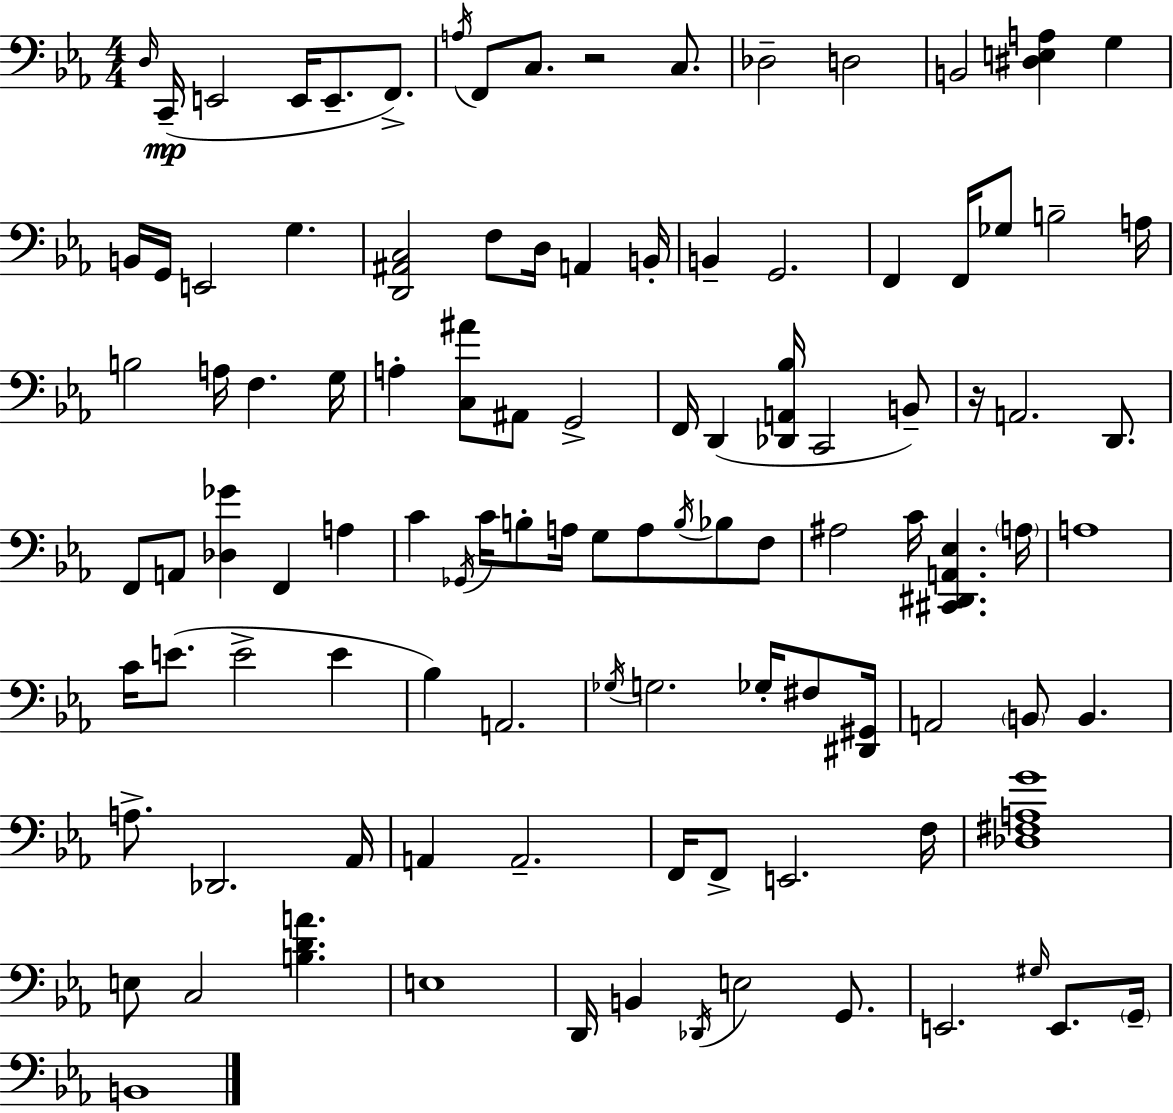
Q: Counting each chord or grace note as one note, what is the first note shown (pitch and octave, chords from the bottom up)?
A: D3